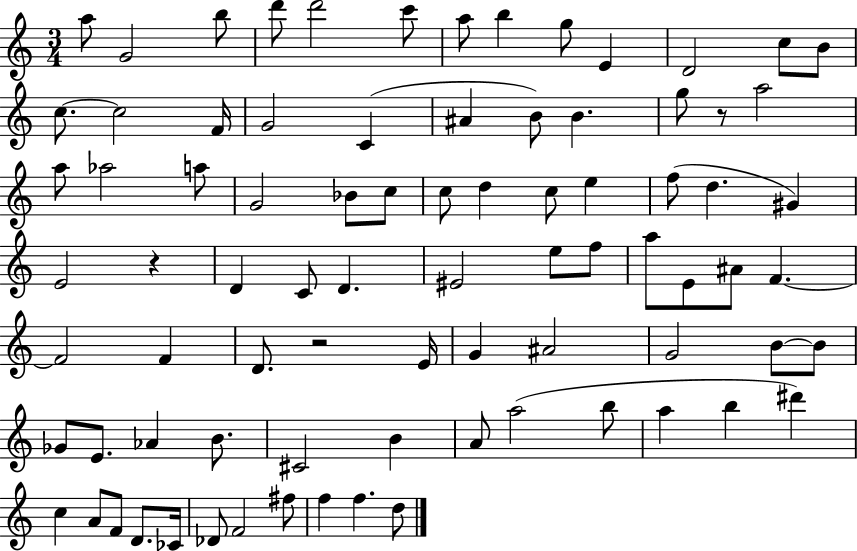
A5/e G4/h B5/e D6/e D6/h C6/e A5/e B5/q G5/e E4/q D4/h C5/e B4/e C5/e. C5/h F4/s G4/h C4/q A#4/q B4/e B4/q. G5/e R/e A5/h A5/e Ab5/h A5/e G4/h Bb4/e C5/e C5/e D5/q C5/e E5/q F5/e D5/q. G#4/q E4/h R/q D4/q C4/e D4/q. E#4/h E5/e F5/e A5/e E4/e A#4/e F4/q. F4/h F4/q D4/e. R/h E4/s G4/q A#4/h G4/h B4/e B4/e Gb4/e E4/e. Ab4/q B4/e. C#4/h B4/q A4/e A5/h B5/e A5/q B5/q D#6/q C5/q A4/e F4/e D4/e. Cb4/s Db4/e F4/h F#5/e F5/q F5/q. D5/e